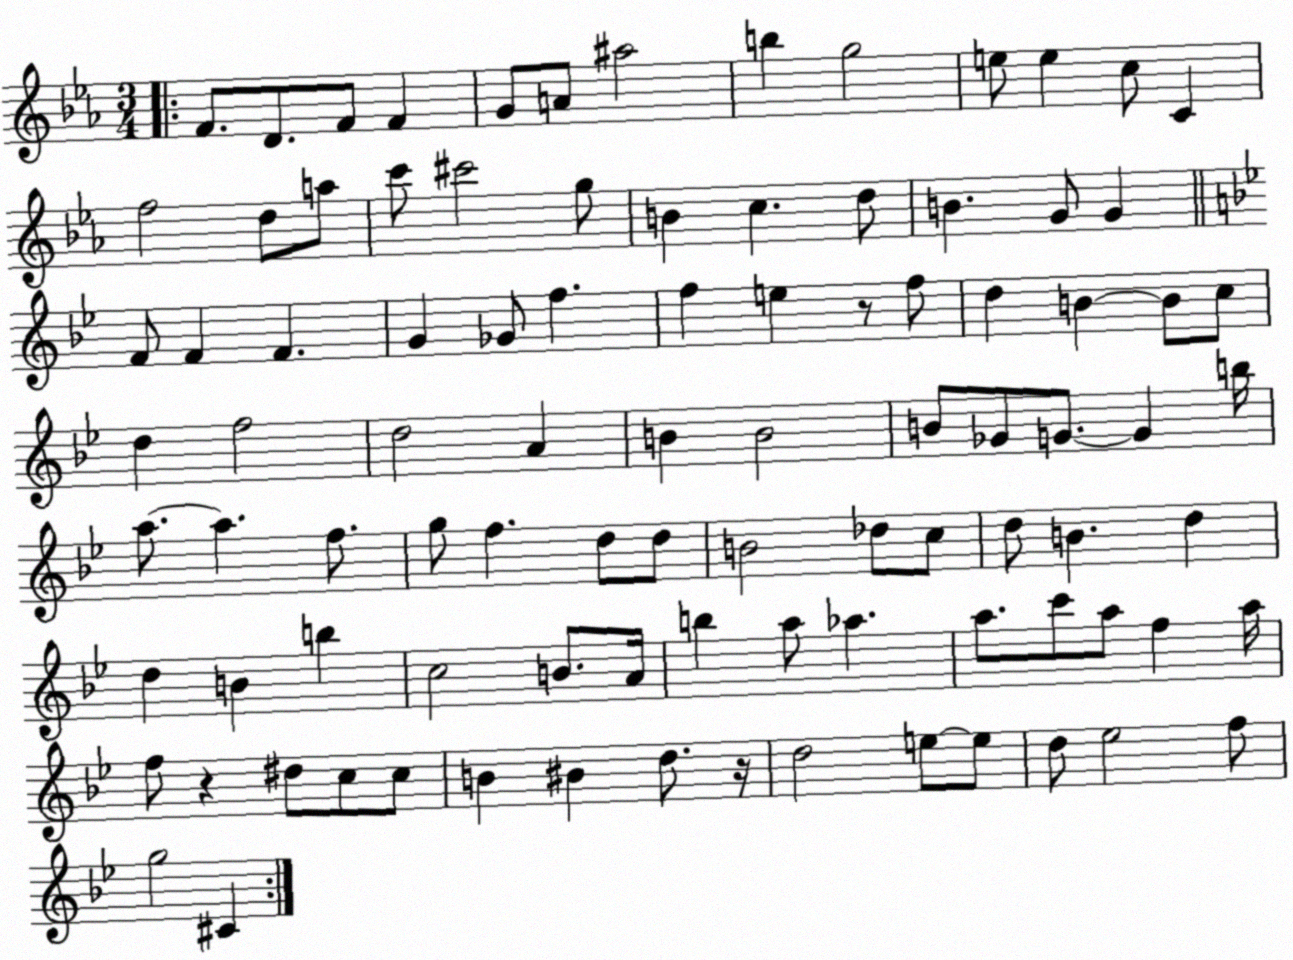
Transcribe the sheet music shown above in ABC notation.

X:1
T:
M:3/4
L:1/8
K:Eb
|: F3/2 D3/2 F F2 | G =A ^a4 | =b2 g4 | =e =e2 c C2 |
f4 d =a | c' ^c'4 g | =B2 c3 d | =B3 G G2 ||
K:Bb
F F2 F3 | G2 _G f3 | f2 =e2 z f | d2 =B2- =B c |
d2 f4 | d4 A2 | =B2 =B4 | =B _G =G3/2- =G2 =b/2 |
a3/2- a3 f3/2 | g f3 d d | =B4 _d c | d =B3 d2 |
d2 =B2 =b2 | c4 =B3/2 A/2 | =b2 a _a3 | a3/2 c' a f2 a/2 |
f z2 ^d c c | =B2 ^B2 d3/2 z/2 | d4 =e- =e | d e4 f |
g4 ^C2 :|